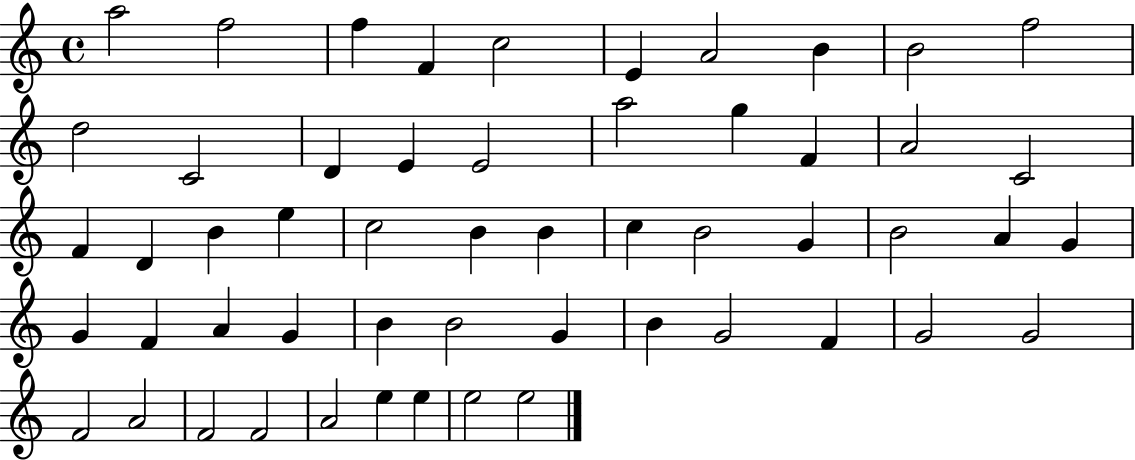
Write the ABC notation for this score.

X:1
T:
M:C
L:1/8
K:C
a4 f4 | f2 F2 c4 | E2 A4 B2 | B4 f4 |
d4 C4 | D2 E2 E4 | a4 g2 F2 | A4 C4 |
F2 D2 B2 e2 | c4 B2 B2 | c2 B4 G2 | B4 A2 G2 |
G2 F2 A2 G2 | B2 B4 G2 | B2 G4 F2 | G4 G4 |
F4 A4 | F4 F4 | A4 e2 e2 | e4 e4 |]